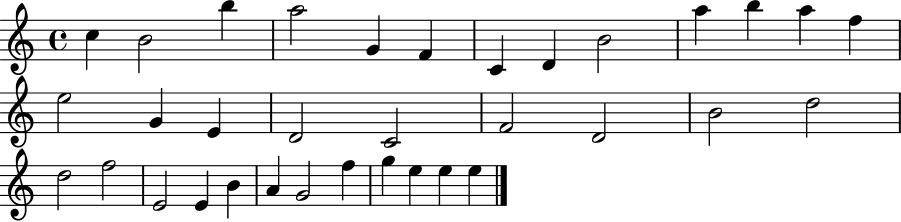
X:1
T:
M:C
L:1/8
K:C
c2 B4 b2 | a4 G2 F2 | C2 D2 B4 | a2 b2 a2 f2 |
e4 G2 E2 | D4 C4 | F4 D4 | B4 d4 |
d4 f4 | E4 E2 B2 | A2 G4 f2 | g2 e2 e2 e2 |]